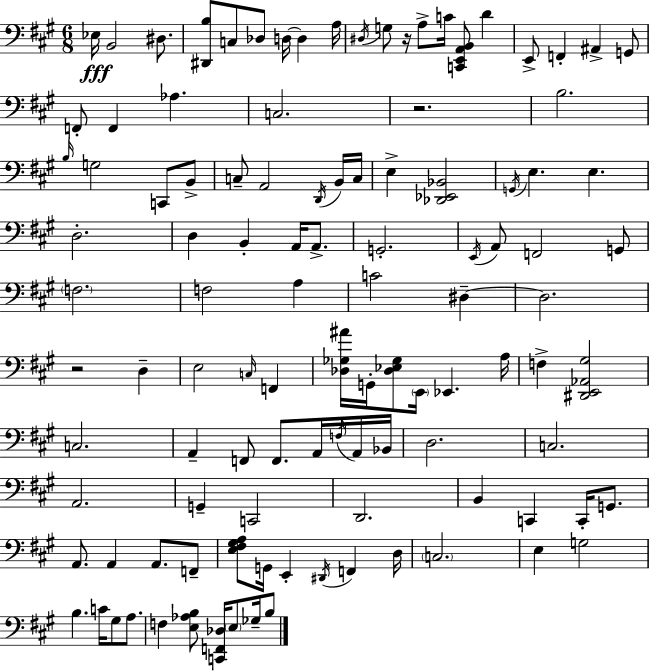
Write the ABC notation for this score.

X:1
T:
M:6/8
L:1/8
K:A clef=bass
!fff!_E,/2 B,,4 ^D,3/2 | [^D,,B,] =C, _D, =D,/2- =D,2 A,/2 | {/^D,/2} =G, z/2 !accent!A, =C/2 [=C,,E,,A,,B,,] =D2 | !accent!E,, .=F,,2 !accent!^A,,2 =G,, |
.=F,, =F,,2 _A,3 | =C,6 | z6 | B,6 |
{B,/2} =G,4 =C,, !accent!B,, | !tenuto!=C, A,,4 {/D,,/2} B,,/2 =C,/2 | !accent!E,2 [_D,,_E,,_B,,]4 | {/=G,,/2} E,3 E,3 |
.D,6 | D,2 .B,,2 A,,/2 !accent!A,,3/2 | .=G,,6 | {/E,,/2} A,, =F,,4 =G,, |
=F,6 | =F,4 A,2 | =C4 !tenuto!^D,2- | ^D,6 |
z4 !tenuto!D,2 | E,4 {=C,/2} =F,,2 | [_D,_G,^A]/2 .=G,,/2 [_D,_E,_G,] =E,,/2 _E,,3 =A,/2 | !accent!=F,2 [^D,,E,,_A,,G,]4 |
=C,6 | !tenuto!A,,2 =F,, =F,,3/2 A,,/2 {/=F,/2} A,,/2 _B,,/2 | D,6 | =C,6 |
A,,6 | !tenuto!=G,,2 =C,,4 | D,,6 | B,,2 =C,,2 .=C,,/2 =G,,3/2 |
A,,3/2 A,,2 A,,3/2 !tenuto!=F,, | [E,F,G,A,] =G,,/2 .E,,2 {/^D,,/2} =F,,2 =D,/2 | =C,6 | E,2 =G,4 |
B,3 =C/2 G, A,3/2 | =F,2 [E,_A,B,] [=C,,=F,,_D,]/2 E, !tenuto!_G,/2 B, |]